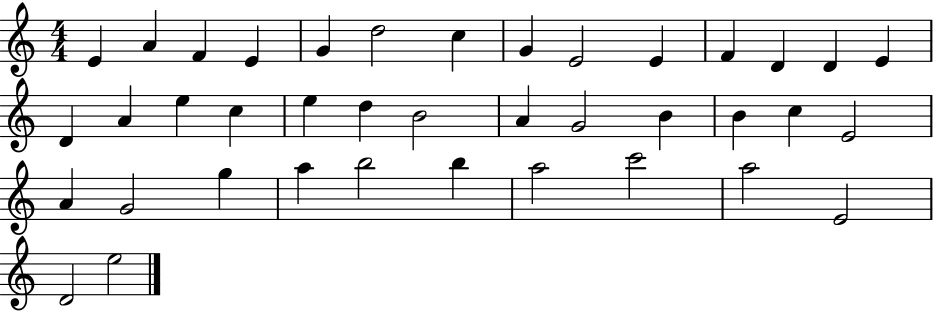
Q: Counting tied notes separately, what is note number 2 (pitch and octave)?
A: A4